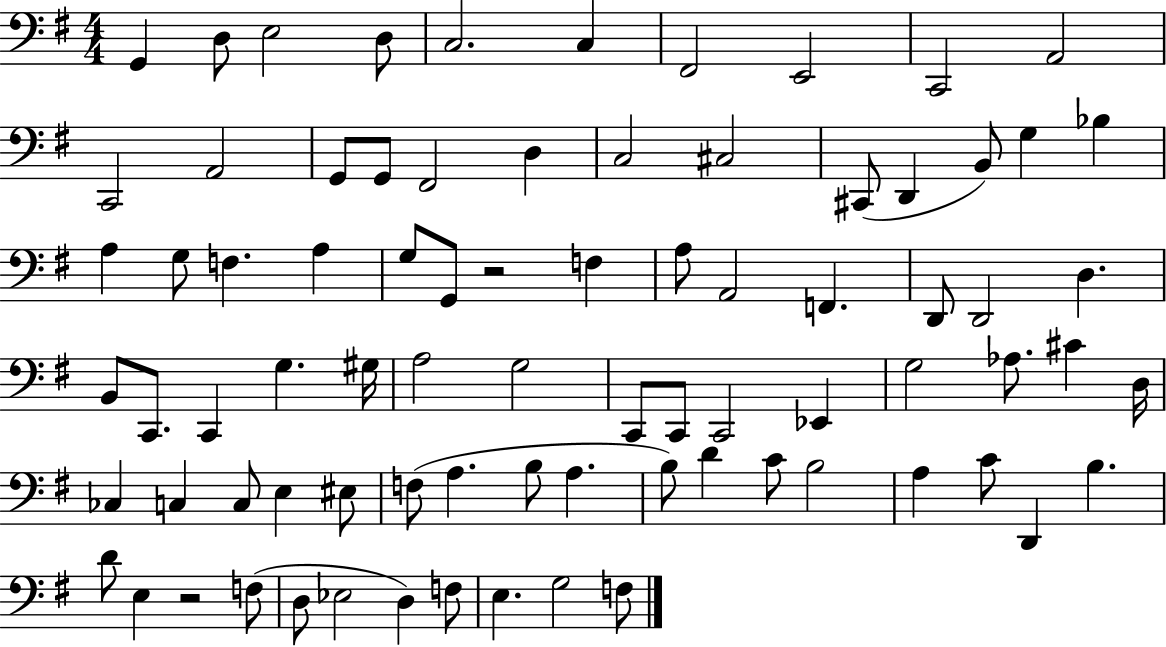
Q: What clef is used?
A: bass